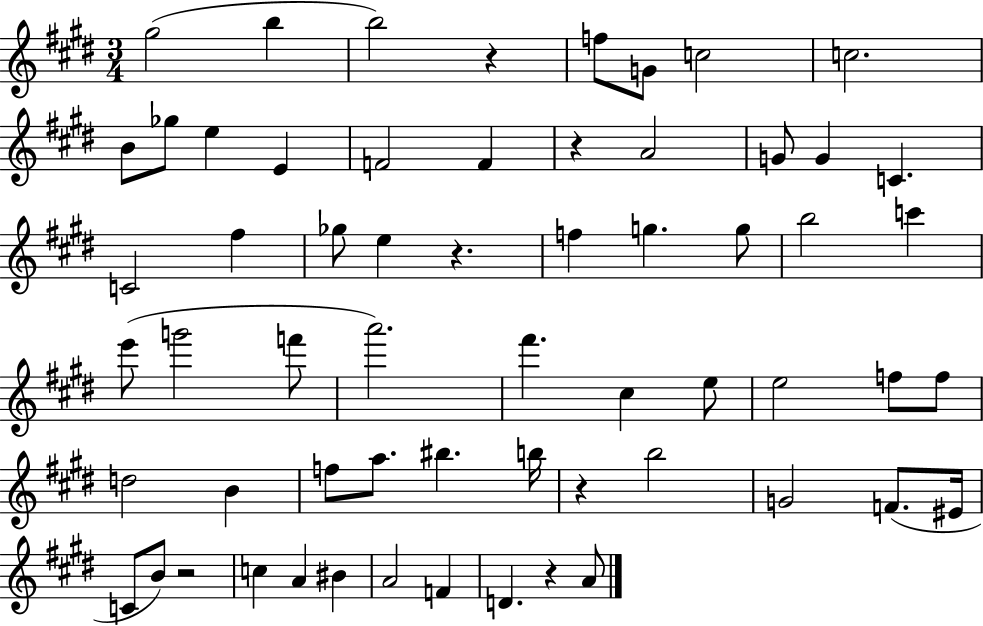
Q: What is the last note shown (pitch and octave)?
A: A4